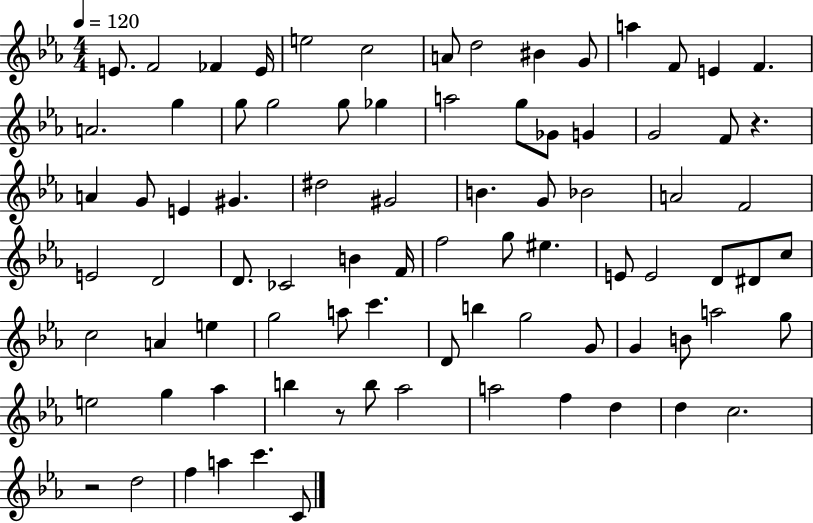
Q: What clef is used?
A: treble